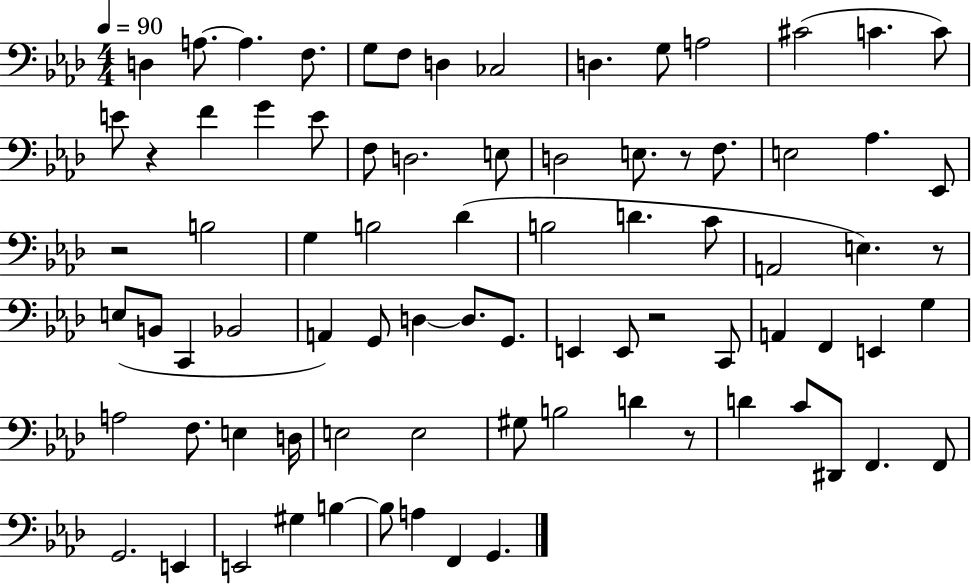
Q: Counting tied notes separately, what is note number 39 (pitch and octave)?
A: C2